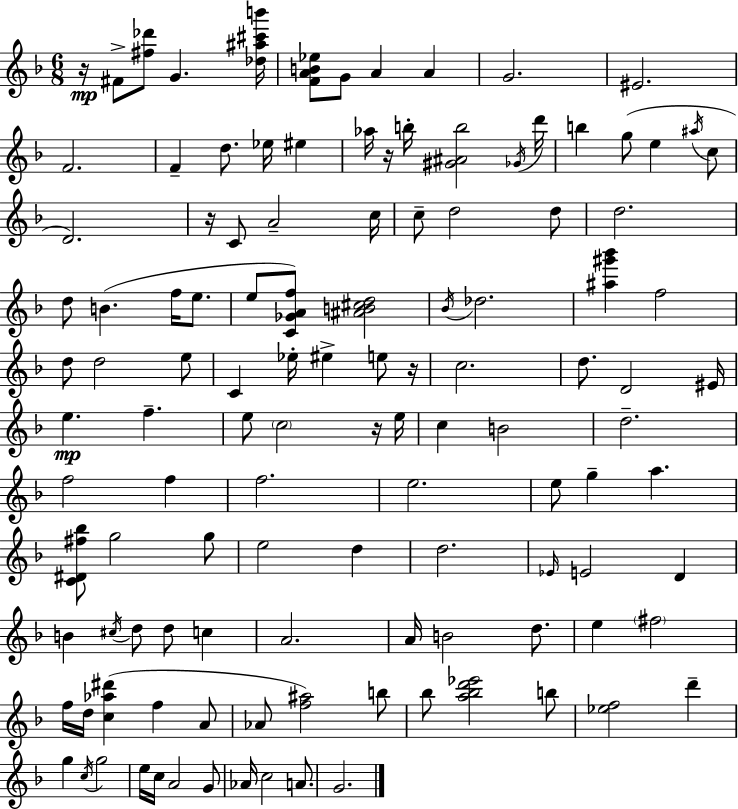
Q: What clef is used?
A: treble